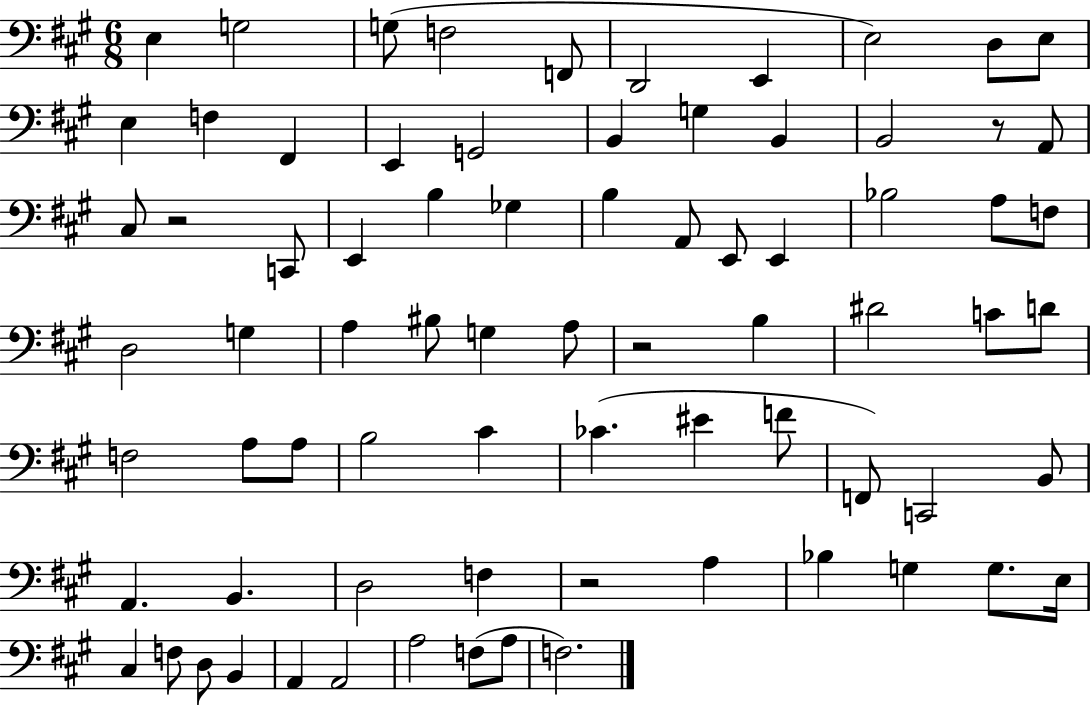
E3/q G3/h G3/e F3/h F2/e D2/h E2/q E3/h D3/e E3/e E3/q F3/q F#2/q E2/q G2/h B2/q G3/q B2/q B2/h R/e A2/e C#3/e R/h C2/e E2/q B3/q Gb3/q B3/q A2/e E2/e E2/q Bb3/h A3/e F3/e D3/h G3/q A3/q B#3/e G3/q A3/e R/h B3/q D#4/h C4/e D4/e F3/h A3/e A3/e B3/h C#4/q Cb4/q. E#4/q F4/e F2/e C2/h B2/e A2/q. B2/q. D3/h F3/q R/h A3/q Bb3/q G3/q G3/e. E3/s C#3/q F3/e D3/e B2/q A2/q A2/h A3/h F3/e A3/e F3/h.